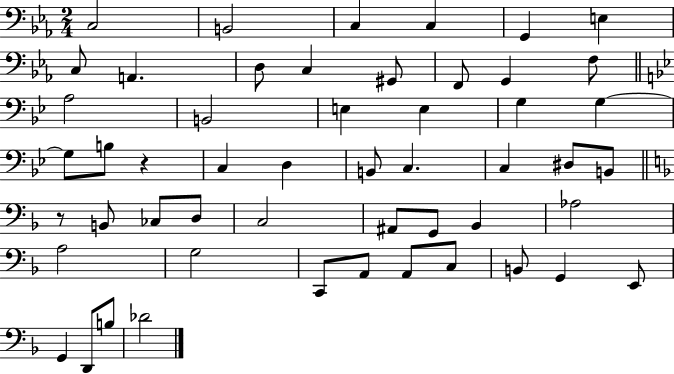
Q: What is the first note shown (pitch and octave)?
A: C3